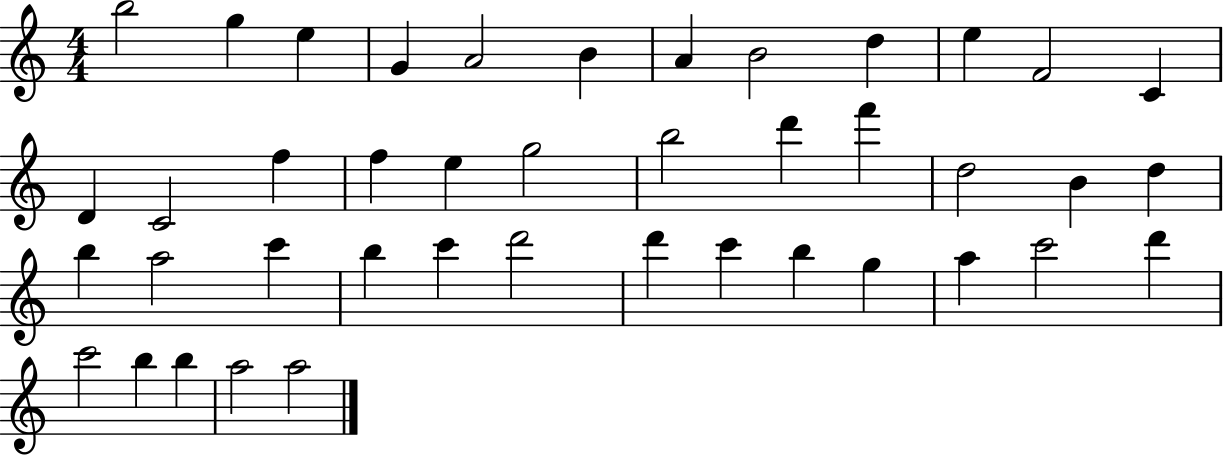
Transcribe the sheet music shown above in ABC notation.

X:1
T:
M:4/4
L:1/8
K:C
b4 g2 e2 | G2 A4 B2 | A2 B4 d2 | e2 F4 C2 |
D2 C4 f2 | f2 e2 g4 | b4 d'2 f'2 | d4 B2 d2 |
b2 a4 c'2 | b2 c'2 d'4 | d'2 c'2 b2 g2 | a2 c'4 d'2 |
c'4 b2 b2 | a4 a4 |]